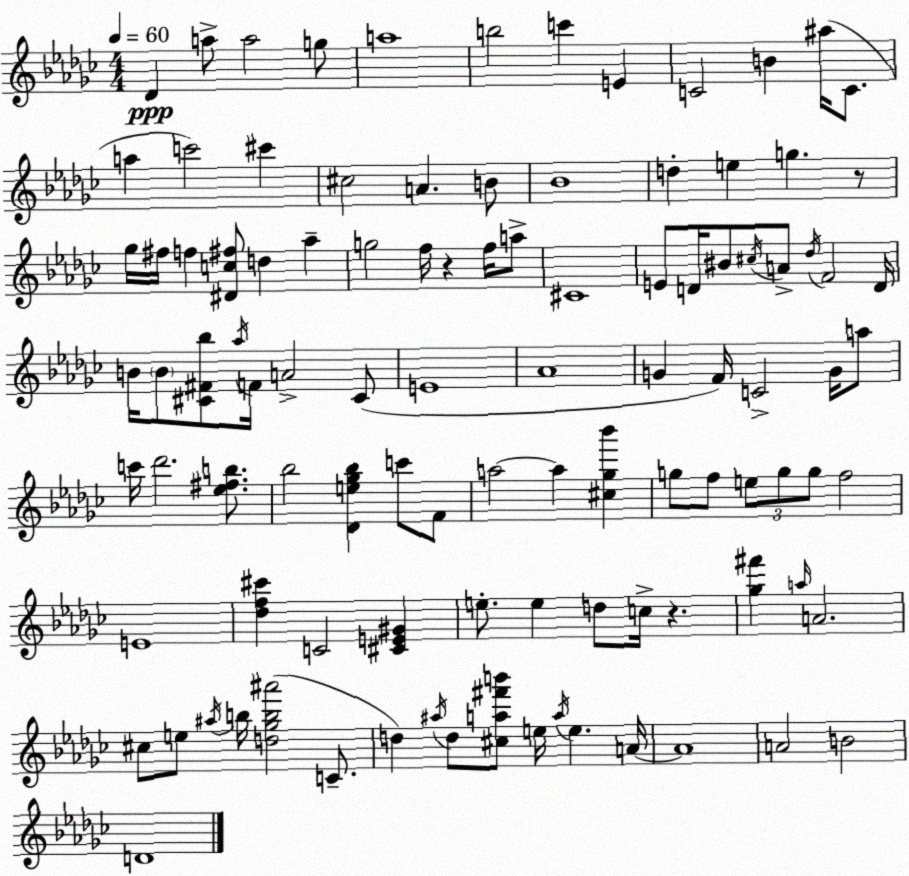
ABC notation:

X:1
T:
M:4/4
L:1/8
Q:1/4=60
K:Ebm
!ppp!D2 !accent!=a =a4 =g | =a8 | =b4 =c'2 =E2 | =C4 =B2 (^a/2 =C3/2 |
=a2 =c'4) ^c'2 | ^c4 =A3 =B | B8 | .=d2 =e2 =g3 z |
g/2 ^f/2 =f2 [^D=c^f] =d2 !tenuto!a2 | =g4 f/2 z2 f/2 !accent!=a | ^C8 | =E =D/2 ^B {/^c/2} !accent!=A {/_d/2} F4 =D/2 |
=B/2 =B [^C^F_b] {/a/2} =F/2 !accent!=A4 (^C | =E8 | A8 | =G2 F/2) !accent!=C4 =G/2 =a |
=c'/2 d'6 [e^f=b]3/2 | b4 [D=egb]2 =c' F | =a4- =a2 [^cgb']2 | =g f (3=e =g =g f4 |
=E8 | [df^c']2 =C4 [^C=E^G]2 | .=e3/2 =e2 =d !accent!=c/2 z3 | [g^f']2 {=a/2} =A6 |
^c =e {/^a/2} =b/2 ([=dg=b^a']4 !tenuto!=C3/2 | =d2) {/^a/2} =d [^c=a^f'=b'] =e/2 {/=a/2} =e3 =A/2- | =A8 | =A4 =B4 |
=D8 |]